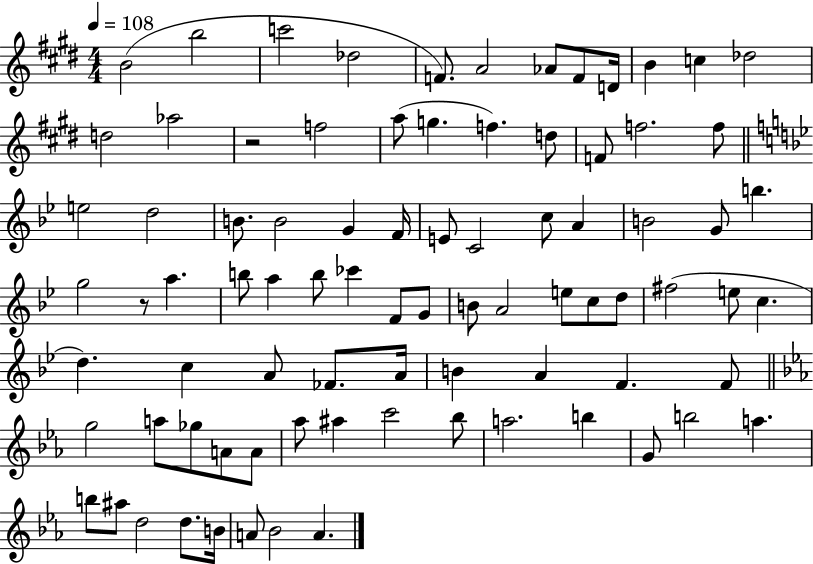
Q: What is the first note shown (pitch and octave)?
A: B4